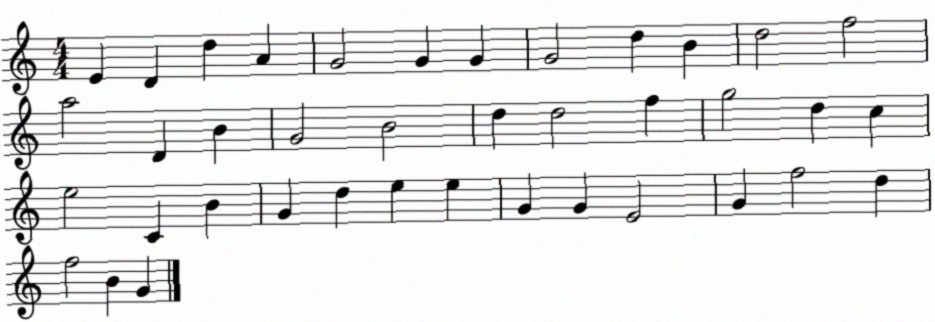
X:1
T:
M:4/4
L:1/8
K:C
E2 D2 d2 A2 | G4 G2 G2 | G4 d2 B2 | d4 f4 |
a4 D2 B2 | G4 B4 | d2 d4 f2 | g4 d2 c2 |
e4 C2 B2 | G2 d2 e2 e2 | G2 G2 E4 | G2 f4 d2 |
f4 B2 G2 |]